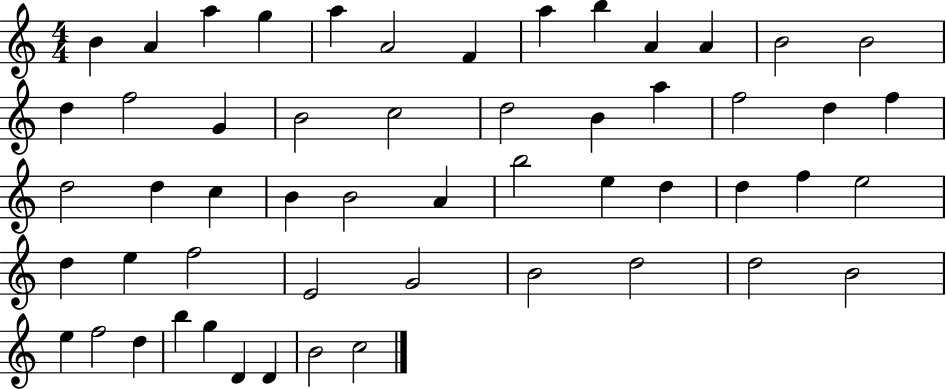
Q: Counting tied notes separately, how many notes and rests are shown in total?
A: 54